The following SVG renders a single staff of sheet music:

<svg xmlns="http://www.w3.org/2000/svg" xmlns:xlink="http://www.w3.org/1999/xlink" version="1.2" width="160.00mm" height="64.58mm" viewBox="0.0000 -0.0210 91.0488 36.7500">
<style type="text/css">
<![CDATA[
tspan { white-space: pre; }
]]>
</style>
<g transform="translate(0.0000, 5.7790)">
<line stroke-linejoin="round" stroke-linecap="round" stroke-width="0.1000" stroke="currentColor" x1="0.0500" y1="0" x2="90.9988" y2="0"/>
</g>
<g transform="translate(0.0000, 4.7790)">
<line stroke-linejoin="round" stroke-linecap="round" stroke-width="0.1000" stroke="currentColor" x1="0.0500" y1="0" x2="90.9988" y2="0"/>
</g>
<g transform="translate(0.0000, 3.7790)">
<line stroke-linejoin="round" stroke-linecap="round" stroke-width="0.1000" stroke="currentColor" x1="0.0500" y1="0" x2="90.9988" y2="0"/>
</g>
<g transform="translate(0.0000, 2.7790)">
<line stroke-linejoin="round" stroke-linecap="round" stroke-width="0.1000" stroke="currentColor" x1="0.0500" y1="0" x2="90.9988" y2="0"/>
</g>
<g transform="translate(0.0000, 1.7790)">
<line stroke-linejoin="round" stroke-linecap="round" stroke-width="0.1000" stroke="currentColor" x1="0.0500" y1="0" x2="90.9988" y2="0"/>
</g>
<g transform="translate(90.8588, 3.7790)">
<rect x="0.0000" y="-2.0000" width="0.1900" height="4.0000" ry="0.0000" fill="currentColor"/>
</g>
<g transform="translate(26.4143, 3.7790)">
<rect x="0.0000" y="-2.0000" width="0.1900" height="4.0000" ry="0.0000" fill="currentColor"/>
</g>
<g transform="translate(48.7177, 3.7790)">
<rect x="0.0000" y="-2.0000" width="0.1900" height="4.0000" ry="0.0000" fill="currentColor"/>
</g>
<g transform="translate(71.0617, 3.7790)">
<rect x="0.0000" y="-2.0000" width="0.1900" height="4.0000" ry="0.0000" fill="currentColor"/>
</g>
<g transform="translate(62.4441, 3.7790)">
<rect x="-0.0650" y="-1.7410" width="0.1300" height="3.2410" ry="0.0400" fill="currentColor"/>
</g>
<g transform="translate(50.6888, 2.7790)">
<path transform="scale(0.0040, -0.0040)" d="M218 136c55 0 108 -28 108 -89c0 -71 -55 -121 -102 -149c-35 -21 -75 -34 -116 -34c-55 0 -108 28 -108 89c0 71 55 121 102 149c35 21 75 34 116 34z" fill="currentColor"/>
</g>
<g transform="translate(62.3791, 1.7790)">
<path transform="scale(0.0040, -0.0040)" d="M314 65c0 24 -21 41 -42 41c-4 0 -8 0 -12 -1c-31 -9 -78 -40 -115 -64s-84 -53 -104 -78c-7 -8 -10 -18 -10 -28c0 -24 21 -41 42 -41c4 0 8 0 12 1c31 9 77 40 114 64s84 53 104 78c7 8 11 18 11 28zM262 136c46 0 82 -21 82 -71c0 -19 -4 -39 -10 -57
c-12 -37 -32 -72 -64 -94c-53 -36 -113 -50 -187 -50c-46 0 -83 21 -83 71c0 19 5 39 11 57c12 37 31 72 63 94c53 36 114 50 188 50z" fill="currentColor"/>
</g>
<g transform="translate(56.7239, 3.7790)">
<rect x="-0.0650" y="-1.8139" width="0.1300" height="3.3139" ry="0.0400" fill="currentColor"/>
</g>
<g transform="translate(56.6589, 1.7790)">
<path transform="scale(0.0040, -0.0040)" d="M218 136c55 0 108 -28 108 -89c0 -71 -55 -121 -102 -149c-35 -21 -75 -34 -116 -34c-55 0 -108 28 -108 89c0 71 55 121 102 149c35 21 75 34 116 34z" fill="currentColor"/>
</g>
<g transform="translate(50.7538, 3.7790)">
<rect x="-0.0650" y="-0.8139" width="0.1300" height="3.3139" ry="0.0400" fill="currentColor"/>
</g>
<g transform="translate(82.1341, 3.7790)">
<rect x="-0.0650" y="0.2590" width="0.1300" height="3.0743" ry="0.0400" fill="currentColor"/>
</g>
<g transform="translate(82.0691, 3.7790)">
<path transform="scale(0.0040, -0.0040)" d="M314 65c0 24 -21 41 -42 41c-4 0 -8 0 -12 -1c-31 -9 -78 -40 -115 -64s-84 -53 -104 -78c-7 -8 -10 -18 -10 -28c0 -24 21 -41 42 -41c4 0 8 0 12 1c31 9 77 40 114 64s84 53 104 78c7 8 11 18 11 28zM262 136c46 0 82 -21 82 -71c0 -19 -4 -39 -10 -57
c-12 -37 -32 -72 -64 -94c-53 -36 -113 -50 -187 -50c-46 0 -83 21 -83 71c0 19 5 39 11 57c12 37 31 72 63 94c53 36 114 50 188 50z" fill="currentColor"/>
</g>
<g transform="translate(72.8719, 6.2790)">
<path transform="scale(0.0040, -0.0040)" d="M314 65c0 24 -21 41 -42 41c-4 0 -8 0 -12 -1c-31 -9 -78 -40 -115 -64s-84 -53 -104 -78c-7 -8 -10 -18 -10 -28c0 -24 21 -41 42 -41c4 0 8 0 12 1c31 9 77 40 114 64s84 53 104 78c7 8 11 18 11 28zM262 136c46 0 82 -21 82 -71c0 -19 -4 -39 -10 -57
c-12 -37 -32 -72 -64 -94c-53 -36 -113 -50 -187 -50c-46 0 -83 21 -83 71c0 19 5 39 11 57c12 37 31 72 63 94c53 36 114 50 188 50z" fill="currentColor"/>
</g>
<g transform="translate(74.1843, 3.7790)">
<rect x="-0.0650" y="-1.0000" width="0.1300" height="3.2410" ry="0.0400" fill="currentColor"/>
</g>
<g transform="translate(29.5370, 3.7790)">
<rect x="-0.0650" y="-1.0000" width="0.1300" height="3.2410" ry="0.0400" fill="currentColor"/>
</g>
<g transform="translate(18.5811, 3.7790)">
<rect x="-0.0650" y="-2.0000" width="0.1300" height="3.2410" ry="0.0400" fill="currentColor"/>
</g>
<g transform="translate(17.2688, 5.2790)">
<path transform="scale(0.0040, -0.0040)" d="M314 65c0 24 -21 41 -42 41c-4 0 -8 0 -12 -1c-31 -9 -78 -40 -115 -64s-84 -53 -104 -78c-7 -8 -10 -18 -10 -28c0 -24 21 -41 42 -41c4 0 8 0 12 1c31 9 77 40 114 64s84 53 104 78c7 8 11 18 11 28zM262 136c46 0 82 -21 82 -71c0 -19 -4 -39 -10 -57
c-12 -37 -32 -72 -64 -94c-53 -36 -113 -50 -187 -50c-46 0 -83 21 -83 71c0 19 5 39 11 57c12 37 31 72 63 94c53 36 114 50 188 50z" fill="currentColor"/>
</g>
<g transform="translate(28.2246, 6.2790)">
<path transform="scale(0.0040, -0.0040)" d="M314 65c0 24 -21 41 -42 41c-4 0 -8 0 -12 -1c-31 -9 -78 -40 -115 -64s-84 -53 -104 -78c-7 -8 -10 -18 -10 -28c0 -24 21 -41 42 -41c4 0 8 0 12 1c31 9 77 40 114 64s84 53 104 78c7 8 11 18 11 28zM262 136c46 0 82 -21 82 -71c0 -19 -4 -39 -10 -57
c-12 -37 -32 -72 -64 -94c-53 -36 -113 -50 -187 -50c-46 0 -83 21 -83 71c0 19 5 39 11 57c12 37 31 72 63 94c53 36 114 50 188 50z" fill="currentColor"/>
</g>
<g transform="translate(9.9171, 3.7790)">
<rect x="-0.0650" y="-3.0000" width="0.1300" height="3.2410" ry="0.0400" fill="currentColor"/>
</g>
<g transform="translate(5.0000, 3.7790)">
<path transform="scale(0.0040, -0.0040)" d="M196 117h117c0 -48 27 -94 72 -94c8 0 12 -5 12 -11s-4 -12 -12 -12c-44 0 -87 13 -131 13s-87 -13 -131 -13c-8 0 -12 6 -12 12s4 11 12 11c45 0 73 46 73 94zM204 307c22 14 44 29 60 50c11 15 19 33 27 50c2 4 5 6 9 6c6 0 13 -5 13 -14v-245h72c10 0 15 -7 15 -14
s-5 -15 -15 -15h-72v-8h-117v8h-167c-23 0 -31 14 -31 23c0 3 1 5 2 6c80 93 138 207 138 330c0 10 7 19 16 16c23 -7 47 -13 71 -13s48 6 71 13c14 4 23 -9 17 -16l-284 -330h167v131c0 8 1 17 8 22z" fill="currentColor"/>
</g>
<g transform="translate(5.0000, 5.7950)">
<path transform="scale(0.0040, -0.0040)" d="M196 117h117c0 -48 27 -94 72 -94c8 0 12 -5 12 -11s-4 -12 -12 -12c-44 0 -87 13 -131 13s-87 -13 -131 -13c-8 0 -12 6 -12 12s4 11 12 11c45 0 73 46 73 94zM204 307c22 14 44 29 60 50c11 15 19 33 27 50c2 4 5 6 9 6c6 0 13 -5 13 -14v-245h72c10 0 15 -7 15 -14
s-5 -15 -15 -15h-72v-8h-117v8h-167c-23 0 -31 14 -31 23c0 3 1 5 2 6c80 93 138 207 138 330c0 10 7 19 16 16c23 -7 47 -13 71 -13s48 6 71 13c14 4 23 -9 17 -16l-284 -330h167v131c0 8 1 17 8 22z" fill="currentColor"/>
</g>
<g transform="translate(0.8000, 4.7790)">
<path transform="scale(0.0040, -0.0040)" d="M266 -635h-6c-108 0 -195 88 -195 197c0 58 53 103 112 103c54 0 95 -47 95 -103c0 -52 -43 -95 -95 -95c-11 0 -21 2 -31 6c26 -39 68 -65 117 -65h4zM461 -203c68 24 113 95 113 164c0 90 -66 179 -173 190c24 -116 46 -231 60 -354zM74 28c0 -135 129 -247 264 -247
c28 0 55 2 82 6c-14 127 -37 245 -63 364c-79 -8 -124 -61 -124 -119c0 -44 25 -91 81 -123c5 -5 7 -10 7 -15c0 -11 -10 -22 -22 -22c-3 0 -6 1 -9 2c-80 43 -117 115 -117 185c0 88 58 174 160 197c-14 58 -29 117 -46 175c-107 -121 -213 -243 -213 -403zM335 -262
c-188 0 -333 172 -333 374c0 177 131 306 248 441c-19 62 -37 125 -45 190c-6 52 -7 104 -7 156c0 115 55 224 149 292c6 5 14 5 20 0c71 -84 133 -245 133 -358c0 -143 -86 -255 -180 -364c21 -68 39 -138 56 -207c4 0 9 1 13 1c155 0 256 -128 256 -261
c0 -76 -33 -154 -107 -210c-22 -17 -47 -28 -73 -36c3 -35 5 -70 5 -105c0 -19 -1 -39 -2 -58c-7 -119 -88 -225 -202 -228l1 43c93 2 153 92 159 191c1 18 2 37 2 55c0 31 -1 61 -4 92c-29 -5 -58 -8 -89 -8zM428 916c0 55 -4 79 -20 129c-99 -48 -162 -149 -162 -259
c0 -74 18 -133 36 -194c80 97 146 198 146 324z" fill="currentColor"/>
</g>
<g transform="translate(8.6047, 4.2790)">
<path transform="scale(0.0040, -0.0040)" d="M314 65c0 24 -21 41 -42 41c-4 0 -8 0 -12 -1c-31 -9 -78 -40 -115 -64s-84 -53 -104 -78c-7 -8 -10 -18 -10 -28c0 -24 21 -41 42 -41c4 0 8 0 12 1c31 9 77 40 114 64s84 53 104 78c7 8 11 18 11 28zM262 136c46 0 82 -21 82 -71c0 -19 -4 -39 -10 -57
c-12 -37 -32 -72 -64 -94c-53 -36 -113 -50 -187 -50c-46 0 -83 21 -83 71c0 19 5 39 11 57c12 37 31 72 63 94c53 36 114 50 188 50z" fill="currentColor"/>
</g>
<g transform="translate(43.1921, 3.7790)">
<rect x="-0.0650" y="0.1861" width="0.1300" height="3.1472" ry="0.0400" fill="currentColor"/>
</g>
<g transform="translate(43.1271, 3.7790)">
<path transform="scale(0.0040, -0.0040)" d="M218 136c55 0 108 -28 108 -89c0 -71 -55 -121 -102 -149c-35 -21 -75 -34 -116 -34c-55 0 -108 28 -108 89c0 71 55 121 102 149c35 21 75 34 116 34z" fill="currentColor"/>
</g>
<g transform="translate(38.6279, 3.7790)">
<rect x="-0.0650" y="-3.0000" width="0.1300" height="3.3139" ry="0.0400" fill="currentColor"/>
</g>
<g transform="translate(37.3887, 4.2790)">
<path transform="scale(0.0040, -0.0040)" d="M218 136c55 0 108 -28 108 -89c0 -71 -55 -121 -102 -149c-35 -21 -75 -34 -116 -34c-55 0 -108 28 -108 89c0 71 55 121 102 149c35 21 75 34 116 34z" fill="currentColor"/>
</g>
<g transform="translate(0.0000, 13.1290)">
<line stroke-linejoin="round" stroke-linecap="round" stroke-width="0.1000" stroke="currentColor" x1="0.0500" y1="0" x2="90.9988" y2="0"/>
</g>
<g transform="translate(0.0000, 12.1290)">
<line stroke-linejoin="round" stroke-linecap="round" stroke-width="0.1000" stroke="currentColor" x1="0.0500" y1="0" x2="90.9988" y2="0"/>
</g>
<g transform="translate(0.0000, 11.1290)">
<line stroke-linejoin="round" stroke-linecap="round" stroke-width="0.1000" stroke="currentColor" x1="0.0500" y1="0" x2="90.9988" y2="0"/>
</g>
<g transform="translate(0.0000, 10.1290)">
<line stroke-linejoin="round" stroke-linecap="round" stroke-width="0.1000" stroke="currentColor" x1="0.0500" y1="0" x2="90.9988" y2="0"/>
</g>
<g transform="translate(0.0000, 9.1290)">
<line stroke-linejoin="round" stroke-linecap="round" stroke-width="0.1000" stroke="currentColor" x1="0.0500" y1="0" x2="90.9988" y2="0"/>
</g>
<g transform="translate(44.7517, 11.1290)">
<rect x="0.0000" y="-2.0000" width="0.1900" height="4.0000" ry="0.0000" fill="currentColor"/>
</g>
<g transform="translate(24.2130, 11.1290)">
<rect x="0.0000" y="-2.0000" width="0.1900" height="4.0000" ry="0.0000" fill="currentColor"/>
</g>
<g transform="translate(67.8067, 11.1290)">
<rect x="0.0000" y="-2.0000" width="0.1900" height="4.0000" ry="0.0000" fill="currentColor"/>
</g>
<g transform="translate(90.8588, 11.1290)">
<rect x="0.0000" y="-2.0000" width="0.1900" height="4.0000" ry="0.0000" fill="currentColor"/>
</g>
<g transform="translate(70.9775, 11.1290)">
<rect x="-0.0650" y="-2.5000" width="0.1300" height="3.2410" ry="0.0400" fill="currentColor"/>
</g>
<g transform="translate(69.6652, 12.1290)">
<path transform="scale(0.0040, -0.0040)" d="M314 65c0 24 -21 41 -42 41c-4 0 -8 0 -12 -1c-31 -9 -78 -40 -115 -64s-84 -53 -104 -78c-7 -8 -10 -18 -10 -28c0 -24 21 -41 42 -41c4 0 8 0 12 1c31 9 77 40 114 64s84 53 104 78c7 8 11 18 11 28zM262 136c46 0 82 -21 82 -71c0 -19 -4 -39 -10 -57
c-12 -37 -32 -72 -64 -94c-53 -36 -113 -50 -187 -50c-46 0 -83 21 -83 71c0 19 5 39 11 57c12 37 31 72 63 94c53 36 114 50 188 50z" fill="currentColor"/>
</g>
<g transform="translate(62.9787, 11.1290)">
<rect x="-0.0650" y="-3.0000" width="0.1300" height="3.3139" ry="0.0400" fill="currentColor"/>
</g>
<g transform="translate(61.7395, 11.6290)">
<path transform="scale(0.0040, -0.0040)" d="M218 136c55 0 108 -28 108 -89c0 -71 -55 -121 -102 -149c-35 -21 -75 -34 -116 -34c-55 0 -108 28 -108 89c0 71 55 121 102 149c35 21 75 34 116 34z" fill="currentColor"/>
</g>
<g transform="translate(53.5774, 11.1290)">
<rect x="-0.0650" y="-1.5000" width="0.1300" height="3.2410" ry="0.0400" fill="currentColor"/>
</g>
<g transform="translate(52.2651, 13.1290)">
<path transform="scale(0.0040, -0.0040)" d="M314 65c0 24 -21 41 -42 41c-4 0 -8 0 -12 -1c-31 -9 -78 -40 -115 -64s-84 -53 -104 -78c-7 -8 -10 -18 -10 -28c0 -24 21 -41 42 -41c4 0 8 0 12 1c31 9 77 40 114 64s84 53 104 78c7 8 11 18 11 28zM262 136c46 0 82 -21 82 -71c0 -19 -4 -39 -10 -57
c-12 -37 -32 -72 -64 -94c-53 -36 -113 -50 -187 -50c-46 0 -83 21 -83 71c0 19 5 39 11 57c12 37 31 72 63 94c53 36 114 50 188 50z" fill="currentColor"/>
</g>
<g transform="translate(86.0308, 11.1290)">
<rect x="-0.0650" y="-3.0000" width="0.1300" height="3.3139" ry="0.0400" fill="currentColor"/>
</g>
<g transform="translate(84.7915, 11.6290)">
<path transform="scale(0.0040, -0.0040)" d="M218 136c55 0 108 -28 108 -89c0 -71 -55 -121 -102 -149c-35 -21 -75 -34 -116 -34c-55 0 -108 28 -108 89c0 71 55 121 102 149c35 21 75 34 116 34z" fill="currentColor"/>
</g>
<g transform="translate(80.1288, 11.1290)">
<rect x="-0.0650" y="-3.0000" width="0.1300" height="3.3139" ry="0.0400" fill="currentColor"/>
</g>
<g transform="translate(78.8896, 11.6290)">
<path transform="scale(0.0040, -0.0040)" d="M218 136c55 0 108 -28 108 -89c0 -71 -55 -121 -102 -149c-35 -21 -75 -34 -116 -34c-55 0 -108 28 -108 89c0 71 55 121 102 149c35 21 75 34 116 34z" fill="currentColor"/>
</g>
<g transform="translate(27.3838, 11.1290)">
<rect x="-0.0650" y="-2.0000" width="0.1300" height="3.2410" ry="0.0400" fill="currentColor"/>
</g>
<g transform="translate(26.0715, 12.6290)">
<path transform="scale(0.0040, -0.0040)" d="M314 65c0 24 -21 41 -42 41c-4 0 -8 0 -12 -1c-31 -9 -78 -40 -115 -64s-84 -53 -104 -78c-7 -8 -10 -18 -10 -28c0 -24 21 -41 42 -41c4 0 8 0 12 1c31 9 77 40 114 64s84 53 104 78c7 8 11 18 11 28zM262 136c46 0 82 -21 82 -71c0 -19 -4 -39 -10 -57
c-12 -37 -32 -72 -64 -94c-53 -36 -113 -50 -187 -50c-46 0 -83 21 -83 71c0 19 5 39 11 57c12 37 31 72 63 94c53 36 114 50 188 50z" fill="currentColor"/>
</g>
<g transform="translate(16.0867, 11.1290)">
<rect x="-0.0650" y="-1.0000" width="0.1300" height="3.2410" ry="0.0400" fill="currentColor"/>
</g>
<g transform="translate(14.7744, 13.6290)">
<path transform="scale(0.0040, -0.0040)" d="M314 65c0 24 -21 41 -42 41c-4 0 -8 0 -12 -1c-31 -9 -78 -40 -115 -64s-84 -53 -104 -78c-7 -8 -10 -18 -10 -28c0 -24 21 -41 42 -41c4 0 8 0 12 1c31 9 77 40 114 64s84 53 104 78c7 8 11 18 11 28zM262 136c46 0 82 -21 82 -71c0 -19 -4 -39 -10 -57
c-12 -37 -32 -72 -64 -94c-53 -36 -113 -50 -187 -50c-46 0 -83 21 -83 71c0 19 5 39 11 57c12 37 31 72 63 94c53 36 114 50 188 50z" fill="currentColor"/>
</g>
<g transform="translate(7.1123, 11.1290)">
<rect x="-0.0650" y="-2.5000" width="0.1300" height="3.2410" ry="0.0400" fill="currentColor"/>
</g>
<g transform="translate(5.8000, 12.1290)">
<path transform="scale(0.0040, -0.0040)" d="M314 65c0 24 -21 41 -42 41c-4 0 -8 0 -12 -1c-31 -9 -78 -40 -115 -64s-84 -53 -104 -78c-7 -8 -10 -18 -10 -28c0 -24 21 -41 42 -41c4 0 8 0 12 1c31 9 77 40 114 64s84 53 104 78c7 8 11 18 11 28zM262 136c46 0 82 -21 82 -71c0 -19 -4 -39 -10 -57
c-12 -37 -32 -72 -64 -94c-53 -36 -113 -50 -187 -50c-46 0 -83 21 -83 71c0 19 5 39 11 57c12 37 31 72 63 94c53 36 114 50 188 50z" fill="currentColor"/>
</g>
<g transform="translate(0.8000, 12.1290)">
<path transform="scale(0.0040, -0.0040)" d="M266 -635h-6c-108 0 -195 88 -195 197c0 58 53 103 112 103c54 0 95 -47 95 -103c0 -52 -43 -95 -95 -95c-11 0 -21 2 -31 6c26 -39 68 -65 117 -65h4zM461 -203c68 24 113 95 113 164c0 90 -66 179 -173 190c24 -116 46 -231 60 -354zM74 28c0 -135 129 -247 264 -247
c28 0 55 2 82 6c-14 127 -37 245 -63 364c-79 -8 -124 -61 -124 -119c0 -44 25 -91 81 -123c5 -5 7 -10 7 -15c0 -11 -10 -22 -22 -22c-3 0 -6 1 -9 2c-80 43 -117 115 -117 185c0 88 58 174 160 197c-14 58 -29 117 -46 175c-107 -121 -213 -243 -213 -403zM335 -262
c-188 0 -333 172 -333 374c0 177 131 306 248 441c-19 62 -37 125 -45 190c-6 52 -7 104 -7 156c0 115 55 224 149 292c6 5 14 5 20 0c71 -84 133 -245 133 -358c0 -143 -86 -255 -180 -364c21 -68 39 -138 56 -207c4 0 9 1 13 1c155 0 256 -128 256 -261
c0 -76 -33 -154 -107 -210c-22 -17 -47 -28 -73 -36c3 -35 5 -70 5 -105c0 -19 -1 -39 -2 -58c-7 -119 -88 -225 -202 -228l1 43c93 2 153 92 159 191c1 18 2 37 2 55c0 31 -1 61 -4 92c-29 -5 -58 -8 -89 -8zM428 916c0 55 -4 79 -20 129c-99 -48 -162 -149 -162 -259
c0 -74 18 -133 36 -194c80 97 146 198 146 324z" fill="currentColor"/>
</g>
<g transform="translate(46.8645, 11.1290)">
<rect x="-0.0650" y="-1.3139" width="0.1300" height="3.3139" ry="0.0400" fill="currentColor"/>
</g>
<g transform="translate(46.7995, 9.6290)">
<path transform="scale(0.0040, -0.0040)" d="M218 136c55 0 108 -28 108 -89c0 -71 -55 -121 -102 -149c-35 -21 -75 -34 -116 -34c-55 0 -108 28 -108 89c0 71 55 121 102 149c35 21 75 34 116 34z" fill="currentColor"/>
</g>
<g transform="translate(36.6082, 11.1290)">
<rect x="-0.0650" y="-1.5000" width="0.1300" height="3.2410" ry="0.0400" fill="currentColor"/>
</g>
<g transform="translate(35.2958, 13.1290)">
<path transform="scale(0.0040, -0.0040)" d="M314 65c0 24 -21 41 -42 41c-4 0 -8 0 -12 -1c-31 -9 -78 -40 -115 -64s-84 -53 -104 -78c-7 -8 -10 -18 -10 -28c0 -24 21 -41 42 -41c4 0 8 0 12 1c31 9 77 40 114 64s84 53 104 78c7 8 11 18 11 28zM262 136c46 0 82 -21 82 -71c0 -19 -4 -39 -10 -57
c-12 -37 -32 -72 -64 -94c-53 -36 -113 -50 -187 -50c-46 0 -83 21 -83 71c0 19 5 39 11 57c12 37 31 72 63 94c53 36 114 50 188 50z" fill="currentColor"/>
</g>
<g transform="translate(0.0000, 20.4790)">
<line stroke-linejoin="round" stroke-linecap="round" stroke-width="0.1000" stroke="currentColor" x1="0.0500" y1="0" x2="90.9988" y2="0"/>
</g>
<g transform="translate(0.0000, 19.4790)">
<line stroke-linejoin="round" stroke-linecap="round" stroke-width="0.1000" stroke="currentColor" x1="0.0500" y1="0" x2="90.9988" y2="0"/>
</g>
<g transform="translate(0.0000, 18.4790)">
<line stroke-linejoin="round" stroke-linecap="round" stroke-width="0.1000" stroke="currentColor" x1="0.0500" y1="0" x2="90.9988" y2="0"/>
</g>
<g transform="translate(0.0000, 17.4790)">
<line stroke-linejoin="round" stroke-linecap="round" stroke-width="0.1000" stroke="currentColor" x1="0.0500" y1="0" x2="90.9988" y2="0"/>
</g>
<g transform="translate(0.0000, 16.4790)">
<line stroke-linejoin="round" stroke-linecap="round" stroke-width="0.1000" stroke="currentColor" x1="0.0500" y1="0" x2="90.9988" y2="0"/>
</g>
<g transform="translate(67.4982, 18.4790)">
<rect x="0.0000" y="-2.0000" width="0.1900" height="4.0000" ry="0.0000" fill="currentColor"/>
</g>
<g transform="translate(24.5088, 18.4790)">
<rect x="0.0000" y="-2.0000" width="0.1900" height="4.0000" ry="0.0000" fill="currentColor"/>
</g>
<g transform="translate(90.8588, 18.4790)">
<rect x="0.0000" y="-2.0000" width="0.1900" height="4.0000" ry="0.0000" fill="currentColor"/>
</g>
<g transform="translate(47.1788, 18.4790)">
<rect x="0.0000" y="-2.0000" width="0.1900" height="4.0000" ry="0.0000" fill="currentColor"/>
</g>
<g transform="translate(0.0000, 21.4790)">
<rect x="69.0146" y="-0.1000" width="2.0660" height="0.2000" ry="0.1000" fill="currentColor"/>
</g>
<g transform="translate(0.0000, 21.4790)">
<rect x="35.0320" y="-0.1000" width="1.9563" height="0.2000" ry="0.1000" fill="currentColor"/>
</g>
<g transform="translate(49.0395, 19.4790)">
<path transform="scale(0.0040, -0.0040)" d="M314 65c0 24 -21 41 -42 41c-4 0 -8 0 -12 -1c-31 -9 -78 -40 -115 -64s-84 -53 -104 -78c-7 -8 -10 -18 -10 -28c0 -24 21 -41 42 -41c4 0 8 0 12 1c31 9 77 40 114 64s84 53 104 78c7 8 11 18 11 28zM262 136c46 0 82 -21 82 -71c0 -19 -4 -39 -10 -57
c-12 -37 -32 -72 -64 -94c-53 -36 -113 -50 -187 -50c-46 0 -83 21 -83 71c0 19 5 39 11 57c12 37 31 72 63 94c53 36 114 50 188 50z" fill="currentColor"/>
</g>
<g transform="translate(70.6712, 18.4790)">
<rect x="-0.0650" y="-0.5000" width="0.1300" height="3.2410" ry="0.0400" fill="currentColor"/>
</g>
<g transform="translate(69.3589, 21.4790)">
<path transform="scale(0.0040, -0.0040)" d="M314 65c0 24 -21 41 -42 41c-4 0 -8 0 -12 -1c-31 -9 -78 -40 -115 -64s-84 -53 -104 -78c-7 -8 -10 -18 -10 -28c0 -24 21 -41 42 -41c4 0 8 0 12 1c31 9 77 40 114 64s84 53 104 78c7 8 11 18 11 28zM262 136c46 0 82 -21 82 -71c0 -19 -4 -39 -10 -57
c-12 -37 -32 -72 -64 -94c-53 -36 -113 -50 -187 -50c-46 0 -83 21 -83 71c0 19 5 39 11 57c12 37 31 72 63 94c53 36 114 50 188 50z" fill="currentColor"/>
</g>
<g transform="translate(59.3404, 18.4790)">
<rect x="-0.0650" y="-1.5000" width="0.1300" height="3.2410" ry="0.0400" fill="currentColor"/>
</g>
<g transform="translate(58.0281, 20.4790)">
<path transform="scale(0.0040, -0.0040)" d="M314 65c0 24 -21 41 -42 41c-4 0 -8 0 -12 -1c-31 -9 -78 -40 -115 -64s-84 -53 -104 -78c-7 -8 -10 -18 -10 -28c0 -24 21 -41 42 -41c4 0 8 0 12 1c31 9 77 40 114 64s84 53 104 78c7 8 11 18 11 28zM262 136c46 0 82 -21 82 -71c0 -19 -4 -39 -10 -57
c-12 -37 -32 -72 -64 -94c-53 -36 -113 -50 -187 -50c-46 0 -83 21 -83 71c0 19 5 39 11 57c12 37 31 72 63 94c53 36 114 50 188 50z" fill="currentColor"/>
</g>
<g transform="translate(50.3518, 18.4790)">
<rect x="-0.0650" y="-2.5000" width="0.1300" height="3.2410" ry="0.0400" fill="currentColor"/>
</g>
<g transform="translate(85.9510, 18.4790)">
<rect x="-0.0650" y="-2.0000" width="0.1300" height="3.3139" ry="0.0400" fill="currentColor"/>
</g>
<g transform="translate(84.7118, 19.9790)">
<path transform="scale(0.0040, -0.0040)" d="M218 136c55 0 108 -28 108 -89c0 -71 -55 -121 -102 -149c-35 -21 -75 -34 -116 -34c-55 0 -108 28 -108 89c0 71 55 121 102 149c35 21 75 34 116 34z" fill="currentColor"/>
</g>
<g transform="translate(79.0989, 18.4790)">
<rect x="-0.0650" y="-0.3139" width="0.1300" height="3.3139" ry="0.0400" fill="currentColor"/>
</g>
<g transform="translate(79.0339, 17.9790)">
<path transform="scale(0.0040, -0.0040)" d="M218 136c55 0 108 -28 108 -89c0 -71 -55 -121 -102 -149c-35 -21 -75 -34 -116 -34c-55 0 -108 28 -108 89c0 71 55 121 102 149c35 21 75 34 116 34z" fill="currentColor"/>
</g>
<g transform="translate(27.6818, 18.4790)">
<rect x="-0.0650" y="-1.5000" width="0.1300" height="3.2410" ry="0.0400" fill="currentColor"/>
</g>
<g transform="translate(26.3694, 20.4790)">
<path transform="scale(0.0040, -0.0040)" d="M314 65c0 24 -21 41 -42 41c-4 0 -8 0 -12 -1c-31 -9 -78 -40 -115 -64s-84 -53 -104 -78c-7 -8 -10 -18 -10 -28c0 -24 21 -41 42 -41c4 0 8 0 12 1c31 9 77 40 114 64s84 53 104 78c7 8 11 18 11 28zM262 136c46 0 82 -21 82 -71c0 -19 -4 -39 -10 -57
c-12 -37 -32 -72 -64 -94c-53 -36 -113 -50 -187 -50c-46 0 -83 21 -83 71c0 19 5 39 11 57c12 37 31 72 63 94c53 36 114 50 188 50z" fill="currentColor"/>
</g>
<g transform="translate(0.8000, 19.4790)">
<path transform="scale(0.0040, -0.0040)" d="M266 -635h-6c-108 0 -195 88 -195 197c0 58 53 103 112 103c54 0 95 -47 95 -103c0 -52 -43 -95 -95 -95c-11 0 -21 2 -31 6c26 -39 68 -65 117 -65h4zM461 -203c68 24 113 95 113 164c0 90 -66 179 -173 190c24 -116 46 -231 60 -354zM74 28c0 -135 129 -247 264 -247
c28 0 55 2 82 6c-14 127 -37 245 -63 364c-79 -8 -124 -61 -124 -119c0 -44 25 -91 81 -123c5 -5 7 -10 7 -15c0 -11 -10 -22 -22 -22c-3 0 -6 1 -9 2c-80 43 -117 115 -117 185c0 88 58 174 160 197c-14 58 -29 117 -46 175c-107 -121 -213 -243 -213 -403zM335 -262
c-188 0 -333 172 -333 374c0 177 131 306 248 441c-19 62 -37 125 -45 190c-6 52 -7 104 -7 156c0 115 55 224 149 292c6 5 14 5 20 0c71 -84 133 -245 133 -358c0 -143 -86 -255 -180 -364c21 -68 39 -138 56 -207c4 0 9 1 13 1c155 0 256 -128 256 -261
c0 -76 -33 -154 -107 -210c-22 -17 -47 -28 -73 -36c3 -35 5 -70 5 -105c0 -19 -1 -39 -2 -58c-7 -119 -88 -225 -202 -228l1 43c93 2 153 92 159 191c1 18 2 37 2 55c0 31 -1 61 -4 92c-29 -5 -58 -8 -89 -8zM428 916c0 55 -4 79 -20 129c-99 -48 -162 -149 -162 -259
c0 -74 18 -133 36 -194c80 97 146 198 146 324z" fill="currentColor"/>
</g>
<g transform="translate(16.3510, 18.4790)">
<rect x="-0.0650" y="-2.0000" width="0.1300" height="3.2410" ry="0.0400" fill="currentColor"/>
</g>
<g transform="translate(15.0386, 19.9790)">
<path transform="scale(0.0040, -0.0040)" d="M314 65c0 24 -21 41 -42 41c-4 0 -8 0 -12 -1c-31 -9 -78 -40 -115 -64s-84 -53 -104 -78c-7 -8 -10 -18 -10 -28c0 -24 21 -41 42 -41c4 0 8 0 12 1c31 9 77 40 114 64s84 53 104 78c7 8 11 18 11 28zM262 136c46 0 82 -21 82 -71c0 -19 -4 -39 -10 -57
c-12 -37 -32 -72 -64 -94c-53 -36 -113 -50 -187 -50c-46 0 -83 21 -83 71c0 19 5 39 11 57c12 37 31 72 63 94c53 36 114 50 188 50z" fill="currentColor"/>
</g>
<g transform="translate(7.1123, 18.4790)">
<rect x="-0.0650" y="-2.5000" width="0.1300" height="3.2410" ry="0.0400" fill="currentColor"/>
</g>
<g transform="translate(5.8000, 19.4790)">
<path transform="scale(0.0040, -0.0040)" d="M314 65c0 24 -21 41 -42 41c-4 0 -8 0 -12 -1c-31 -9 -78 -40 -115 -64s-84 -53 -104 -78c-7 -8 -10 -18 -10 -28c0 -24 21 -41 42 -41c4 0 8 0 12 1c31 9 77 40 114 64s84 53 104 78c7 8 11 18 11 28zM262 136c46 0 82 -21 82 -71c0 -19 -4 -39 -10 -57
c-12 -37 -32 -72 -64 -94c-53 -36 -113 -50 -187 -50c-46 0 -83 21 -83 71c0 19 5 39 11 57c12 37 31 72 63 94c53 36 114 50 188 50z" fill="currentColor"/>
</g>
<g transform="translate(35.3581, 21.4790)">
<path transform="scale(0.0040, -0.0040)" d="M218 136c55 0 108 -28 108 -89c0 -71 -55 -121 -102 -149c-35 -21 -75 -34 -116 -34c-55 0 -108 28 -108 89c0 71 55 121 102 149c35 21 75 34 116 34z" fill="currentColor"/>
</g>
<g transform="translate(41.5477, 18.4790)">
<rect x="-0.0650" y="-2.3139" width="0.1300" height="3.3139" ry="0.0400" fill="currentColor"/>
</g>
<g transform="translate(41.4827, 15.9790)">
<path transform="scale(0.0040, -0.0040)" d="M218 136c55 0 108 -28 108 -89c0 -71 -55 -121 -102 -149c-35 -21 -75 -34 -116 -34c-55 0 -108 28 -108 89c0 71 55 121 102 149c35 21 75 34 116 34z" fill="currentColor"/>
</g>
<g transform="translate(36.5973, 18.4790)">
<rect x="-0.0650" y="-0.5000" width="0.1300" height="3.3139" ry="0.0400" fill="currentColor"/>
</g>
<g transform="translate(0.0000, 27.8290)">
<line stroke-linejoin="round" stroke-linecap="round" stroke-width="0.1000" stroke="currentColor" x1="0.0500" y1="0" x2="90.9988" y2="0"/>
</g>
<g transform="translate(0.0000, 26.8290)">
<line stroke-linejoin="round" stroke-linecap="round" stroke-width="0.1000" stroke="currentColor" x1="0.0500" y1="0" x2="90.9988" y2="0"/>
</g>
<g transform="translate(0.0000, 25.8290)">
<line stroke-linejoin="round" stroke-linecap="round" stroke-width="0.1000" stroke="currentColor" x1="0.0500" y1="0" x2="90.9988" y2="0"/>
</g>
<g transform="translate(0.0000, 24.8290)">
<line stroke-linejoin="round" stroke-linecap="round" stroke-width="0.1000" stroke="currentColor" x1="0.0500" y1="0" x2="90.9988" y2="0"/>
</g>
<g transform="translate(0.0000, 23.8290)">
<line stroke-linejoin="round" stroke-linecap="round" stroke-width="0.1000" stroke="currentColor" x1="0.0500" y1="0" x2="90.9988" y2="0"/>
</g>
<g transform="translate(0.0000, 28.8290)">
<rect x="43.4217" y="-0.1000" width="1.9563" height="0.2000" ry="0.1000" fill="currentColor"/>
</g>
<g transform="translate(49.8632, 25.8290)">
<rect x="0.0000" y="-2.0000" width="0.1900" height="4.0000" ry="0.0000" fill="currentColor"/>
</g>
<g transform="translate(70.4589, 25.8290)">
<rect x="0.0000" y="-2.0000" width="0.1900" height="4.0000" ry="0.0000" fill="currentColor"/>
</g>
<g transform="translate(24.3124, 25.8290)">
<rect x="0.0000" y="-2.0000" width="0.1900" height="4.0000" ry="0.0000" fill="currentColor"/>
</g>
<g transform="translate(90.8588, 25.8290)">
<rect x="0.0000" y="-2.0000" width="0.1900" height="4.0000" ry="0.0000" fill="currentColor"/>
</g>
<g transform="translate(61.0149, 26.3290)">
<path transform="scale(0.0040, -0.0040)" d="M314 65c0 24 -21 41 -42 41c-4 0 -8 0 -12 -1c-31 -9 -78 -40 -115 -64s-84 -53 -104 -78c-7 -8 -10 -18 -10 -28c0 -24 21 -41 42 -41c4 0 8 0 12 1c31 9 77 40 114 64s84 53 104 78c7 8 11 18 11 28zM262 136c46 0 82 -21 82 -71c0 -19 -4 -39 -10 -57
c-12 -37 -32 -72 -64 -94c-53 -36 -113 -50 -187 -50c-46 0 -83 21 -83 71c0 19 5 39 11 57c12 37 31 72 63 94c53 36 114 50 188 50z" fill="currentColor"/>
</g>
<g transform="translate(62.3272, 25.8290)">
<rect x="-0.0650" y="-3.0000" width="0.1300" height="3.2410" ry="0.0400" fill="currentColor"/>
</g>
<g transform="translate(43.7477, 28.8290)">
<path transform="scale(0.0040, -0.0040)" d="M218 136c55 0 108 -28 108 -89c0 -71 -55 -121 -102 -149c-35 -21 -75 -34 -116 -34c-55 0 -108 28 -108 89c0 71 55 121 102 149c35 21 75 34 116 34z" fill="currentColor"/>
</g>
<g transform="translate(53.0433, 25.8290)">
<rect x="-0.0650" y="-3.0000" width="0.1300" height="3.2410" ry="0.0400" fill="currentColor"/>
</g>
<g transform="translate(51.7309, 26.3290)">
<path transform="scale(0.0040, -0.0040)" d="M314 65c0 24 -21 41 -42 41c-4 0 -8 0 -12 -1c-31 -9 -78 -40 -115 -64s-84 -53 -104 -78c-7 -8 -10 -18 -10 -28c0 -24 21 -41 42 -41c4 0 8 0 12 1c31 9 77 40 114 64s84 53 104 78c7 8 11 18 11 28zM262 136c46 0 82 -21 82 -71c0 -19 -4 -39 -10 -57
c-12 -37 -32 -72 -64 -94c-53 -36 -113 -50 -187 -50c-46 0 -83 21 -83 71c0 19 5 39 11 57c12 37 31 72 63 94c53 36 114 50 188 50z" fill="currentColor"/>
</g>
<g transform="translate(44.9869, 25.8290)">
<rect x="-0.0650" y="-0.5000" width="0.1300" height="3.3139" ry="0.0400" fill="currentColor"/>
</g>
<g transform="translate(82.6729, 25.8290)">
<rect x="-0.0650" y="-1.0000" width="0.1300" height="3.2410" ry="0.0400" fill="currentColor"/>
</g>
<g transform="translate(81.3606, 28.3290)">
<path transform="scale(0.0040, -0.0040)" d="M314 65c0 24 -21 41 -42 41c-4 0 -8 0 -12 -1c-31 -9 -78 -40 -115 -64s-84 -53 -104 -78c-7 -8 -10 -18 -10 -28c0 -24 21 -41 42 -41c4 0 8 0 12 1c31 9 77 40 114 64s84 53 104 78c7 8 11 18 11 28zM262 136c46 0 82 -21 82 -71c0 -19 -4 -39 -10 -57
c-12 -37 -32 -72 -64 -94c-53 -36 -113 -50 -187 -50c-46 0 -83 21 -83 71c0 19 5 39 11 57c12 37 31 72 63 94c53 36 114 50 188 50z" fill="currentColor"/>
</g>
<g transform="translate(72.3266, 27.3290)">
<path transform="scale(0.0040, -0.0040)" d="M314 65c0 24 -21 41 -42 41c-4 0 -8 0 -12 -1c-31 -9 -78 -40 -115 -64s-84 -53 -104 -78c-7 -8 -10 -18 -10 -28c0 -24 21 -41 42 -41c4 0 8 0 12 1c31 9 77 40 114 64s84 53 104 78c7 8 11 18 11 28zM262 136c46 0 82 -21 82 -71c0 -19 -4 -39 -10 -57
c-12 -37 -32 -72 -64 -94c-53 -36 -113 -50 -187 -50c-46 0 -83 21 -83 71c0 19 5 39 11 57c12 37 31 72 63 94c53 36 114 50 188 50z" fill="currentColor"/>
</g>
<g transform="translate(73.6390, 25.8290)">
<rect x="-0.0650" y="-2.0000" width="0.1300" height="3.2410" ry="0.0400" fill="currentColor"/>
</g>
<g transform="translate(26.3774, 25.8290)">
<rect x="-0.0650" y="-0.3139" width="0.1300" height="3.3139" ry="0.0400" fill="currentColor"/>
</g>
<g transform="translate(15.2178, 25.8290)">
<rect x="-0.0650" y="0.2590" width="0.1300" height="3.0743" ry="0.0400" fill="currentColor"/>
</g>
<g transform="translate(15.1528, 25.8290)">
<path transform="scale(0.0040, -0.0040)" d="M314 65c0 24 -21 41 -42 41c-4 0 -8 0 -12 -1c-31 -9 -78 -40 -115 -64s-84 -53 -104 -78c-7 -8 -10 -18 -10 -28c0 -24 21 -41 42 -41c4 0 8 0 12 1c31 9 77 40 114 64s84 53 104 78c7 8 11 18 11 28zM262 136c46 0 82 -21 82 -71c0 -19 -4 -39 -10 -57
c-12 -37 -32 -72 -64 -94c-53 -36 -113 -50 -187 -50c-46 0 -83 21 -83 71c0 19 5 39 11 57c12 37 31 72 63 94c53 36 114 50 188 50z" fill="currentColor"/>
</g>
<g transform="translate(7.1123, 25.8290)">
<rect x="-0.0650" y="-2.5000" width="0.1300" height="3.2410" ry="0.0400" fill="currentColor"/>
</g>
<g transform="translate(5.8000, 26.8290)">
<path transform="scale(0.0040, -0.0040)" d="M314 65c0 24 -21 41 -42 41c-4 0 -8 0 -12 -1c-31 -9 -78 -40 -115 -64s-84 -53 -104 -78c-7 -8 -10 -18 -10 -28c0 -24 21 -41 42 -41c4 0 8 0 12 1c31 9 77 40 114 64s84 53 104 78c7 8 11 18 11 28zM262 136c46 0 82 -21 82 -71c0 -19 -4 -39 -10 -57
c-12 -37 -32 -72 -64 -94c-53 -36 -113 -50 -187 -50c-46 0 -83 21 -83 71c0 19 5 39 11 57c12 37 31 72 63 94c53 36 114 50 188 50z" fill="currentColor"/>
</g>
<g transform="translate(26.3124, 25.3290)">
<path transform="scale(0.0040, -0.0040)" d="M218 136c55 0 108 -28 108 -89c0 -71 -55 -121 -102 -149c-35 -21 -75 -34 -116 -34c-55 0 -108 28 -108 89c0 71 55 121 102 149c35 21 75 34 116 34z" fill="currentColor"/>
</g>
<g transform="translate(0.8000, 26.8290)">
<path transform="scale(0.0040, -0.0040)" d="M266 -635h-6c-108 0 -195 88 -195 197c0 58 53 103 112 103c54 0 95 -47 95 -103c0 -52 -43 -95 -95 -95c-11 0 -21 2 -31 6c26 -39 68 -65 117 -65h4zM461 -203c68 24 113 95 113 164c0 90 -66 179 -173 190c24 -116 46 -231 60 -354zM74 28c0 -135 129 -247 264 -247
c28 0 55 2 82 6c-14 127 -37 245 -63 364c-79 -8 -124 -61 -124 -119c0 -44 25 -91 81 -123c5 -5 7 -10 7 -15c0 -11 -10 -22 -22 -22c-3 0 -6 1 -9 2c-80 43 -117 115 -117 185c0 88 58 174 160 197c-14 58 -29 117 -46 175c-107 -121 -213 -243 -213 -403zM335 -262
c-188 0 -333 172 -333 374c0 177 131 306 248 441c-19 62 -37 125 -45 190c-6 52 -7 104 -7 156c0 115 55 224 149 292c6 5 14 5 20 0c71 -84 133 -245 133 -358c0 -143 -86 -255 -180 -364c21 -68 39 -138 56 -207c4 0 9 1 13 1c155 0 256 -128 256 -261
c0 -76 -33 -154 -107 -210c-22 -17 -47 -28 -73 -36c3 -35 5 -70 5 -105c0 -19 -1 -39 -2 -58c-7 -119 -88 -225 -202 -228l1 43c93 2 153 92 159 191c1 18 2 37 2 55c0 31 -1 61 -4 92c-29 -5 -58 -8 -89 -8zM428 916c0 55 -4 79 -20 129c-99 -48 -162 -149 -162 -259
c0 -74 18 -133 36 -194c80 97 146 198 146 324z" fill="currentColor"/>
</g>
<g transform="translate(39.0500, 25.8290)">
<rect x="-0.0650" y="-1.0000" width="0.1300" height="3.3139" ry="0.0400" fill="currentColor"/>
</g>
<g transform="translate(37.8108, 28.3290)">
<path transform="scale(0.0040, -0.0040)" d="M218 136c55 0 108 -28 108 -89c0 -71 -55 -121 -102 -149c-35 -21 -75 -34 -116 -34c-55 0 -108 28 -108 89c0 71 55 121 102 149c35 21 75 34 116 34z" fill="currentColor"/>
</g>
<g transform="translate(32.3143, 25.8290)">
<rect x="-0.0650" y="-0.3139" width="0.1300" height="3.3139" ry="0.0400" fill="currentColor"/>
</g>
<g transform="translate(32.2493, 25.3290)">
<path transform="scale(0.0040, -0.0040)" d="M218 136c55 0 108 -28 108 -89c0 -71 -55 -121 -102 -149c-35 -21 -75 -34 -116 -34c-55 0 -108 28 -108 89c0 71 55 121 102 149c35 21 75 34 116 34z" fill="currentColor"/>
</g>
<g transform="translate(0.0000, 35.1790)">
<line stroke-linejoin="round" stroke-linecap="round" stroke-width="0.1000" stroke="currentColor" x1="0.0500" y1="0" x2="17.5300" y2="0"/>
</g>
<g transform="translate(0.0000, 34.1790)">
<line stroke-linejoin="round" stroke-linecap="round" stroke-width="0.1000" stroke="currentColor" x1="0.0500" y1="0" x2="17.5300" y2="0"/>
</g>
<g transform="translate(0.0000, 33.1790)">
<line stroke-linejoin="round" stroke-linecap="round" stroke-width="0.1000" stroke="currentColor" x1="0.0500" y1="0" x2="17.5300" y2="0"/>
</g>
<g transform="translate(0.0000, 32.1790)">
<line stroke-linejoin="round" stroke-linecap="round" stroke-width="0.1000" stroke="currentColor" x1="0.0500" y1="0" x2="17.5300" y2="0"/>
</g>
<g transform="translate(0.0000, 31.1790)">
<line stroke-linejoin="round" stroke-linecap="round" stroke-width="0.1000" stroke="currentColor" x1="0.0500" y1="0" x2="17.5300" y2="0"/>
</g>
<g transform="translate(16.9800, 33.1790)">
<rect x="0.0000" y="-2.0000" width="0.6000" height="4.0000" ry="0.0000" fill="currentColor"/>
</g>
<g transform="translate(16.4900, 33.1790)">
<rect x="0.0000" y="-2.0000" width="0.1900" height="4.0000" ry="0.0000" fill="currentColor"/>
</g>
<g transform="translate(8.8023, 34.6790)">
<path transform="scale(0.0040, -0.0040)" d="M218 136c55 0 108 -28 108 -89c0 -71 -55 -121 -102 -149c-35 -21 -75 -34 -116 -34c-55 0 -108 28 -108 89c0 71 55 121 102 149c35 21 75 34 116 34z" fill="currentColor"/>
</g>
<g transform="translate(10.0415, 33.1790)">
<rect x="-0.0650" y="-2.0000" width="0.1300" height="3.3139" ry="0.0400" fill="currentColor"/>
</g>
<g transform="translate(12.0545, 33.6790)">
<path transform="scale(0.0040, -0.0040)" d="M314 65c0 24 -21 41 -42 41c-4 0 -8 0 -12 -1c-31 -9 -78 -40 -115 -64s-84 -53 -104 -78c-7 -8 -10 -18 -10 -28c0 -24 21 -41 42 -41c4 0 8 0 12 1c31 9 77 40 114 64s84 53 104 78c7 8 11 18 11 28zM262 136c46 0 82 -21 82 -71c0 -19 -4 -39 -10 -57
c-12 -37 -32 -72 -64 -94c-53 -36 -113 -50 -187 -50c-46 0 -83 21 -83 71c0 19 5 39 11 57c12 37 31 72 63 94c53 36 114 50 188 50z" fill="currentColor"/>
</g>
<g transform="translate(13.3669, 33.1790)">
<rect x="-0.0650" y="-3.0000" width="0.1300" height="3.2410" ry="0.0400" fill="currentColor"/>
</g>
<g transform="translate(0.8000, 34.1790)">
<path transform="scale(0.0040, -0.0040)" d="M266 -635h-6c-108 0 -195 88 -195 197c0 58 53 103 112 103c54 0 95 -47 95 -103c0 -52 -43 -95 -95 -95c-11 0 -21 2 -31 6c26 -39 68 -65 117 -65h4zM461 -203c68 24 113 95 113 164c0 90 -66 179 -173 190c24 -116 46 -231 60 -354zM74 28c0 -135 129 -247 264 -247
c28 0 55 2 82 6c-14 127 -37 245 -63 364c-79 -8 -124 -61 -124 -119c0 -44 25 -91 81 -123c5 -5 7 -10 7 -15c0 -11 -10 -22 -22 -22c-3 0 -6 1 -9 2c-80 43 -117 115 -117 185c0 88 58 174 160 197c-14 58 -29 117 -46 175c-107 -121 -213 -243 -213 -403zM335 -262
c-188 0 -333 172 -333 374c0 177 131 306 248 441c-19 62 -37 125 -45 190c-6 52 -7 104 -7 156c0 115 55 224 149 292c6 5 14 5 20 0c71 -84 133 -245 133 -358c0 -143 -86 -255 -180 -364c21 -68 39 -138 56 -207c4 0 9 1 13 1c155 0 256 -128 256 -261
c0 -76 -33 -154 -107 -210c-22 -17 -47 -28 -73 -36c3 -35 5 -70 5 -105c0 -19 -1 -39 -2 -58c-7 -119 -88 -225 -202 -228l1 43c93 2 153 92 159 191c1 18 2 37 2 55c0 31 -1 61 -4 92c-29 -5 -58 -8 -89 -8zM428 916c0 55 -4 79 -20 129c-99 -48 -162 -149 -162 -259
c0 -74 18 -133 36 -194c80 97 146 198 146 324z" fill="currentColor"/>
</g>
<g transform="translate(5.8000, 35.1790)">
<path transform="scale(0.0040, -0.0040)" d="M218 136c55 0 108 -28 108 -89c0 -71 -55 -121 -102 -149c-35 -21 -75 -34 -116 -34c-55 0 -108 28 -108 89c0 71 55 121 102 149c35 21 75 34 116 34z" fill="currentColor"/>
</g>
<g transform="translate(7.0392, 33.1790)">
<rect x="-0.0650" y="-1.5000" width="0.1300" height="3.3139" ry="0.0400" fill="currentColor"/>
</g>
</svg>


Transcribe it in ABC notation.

X:1
T:
M:4/4
L:1/8
K:C
A4 F4 | D4 A2 B2 | d2 f2 f4 | D4 B4 |
G4 D4 | F4 E4 | e2 E4 A2 | G4 A2 A2 |
G4 F4 | E4 C2 g2 | G4 E4 | C4 c2 F2 |
G4 B4 | c2 c2 D2 C2 | A4 A4 | F4 D4 |
E2 F2 A4 |]